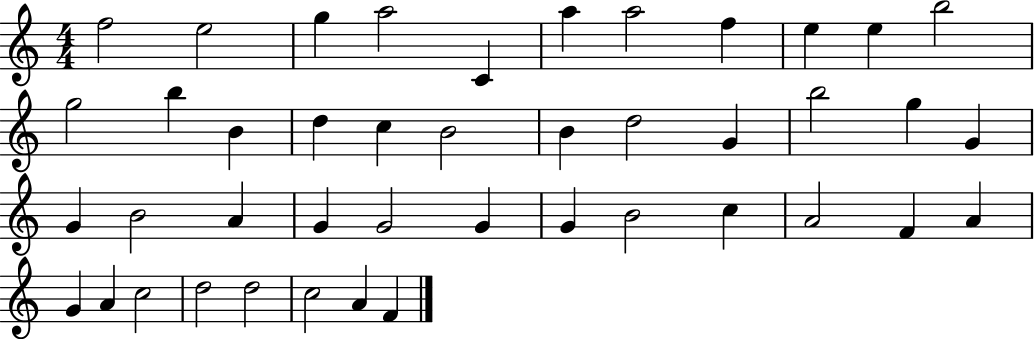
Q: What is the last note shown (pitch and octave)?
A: F4